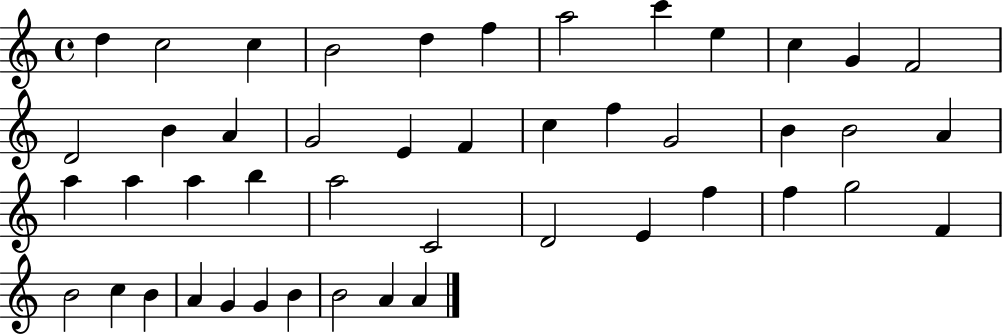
D5/q C5/h C5/q B4/h D5/q F5/q A5/h C6/q E5/q C5/q G4/q F4/h D4/h B4/q A4/q G4/h E4/q F4/q C5/q F5/q G4/h B4/q B4/h A4/q A5/q A5/q A5/q B5/q A5/h C4/h D4/h E4/q F5/q F5/q G5/h F4/q B4/h C5/q B4/q A4/q G4/q G4/q B4/q B4/h A4/q A4/q